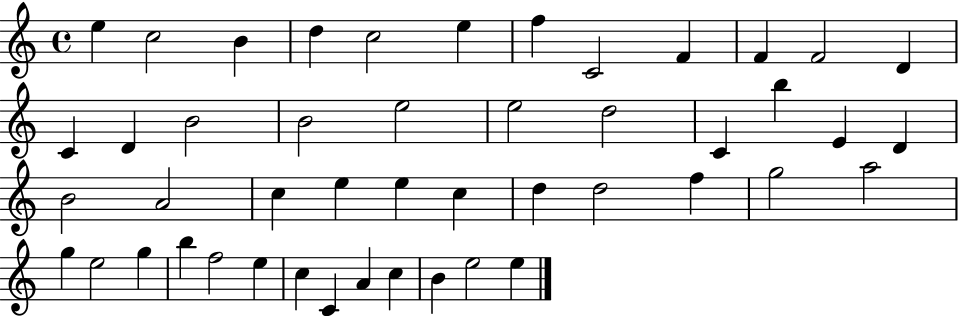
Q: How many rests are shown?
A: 0